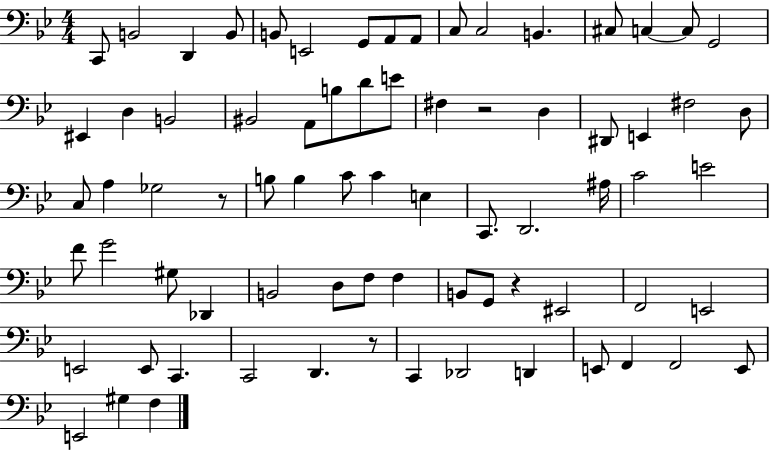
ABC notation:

X:1
T:
M:4/4
L:1/8
K:Bb clef=bass
C,, =B,,4 D,,2 =B,, | =B,, =E,,4 G,, A,, A,, | C, C,4 =B,,3 | ^C, =C,2- =C, G,,4 |
^E,,2 D,2 =B,,4 | ^B,,4 A,, =B, D =E | ^F,2 z4 D,2 | ^D,, =E,,2 ^F,4 =D, |
C, A,2 _G,4 z | =B, =B,2 C C2 =E,2 | C,,3/2 D,,6 ^A,/2 | C4 =E4 |
F G4 ^G, _D,,2 | =B,,4 D, F, F,2 | =B,, G,, z2 ^E,,4 | F,,4 =E,,4 |
=E,,4 =E,, C,,3 | C,,4 D,,3 z | C,,2 _D,,4 =D,,2 | =E,, F,,2 F,,4 =E,, |
=E,,4 ^G,2 F,2 |]